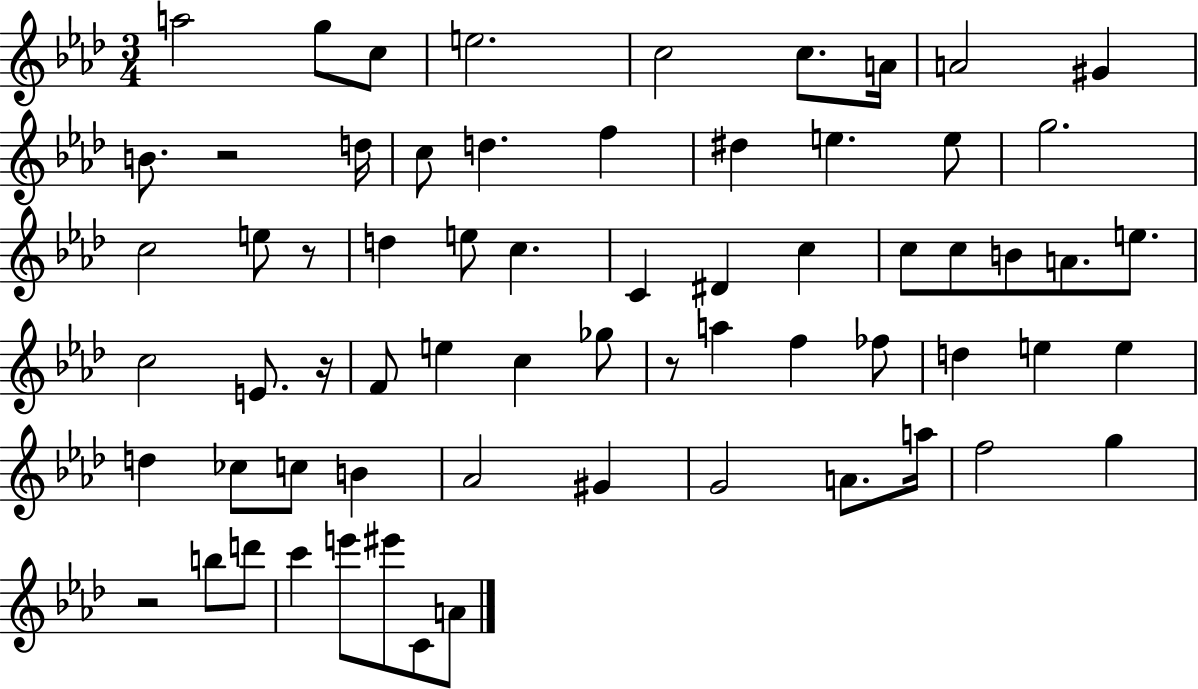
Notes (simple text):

A5/h G5/e C5/e E5/h. C5/h C5/e. A4/s A4/h G#4/q B4/e. R/h D5/s C5/e D5/q. F5/q D#5/q E5/q. E5/e G5/h. C5/h E5/e R/e D5/q E5/e C5/q. C4/q D#4/q C5/q C5/e C5/e B4/e A4/e. E5/e. C5/h E4/e. R/s F4/e E5/q C5/q Gb5/e R/e A5/q F5/q Fb5/e D5/q E5/q E5/q D5/q Cb5/e C5/e B4/q Ab4/h G#4/q G4/h A4/e. A5/s F5/h G5/q R/h B5/e D6/e C6/q E6/e E#6/e C4/e A4/e